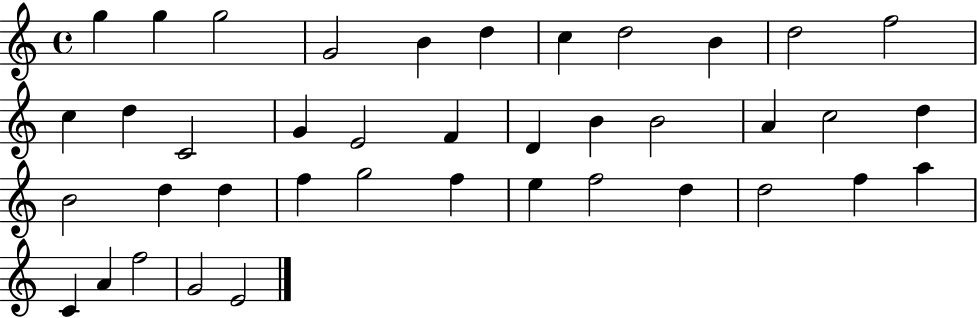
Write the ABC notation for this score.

X:1
T:
M:C
L:1/8
K:C
g2 g2 g4 | G4 B2 d2 | c2 d4 B2 | d4 f4 |
c2 d2 C4 | G2 E4 F2 | D2 B2 B4 | A2 c4 d2 |
B4 d2 d2 | f2 g4 f2 | e2 f4 d2 | d4 f2 a2 |
C2 A2 f4 | G4 E4 |]